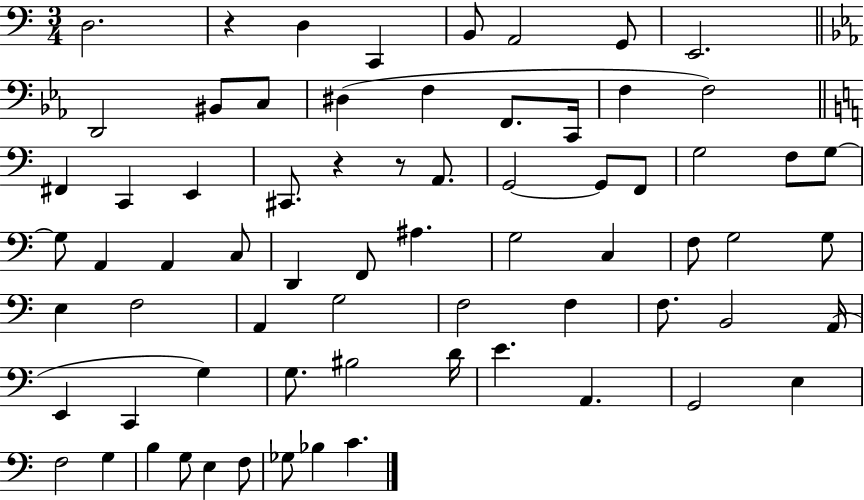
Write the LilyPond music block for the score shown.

{
  \clef bass
  \numericTimeSignature
  \time 3/4
  \key c \major
  d2. | r4 d4 c,4 | b,8 a,2 g,8 | e,2. | \break \bar "||" \break \key ees \major d,2 bis,8 c8 | dis4( f4 f,8. c,16 | f4 f2) | \bar "||" \break \key c \major fis,4 c,4 e,4 | cis,8. r4 r8 a,8. | g,2~ g,8 f,8 | g2 f8 g8~ | \break g8 a,4 a,4 c8 | d,4 f,8 ais4. | g2 c4 | f8 g2 g8 | \break e4 f2 | a,4 g2 | f2 f4 | f8. b,2 a,16( | \break e,4 c,4 g4) | g8. bis2 d'16 | e'4. a,4. | g,2 e4 | \break f2 g4 | b4 g8 e4 f8 | ges8 bes4 c'4. | \bar "|."
}